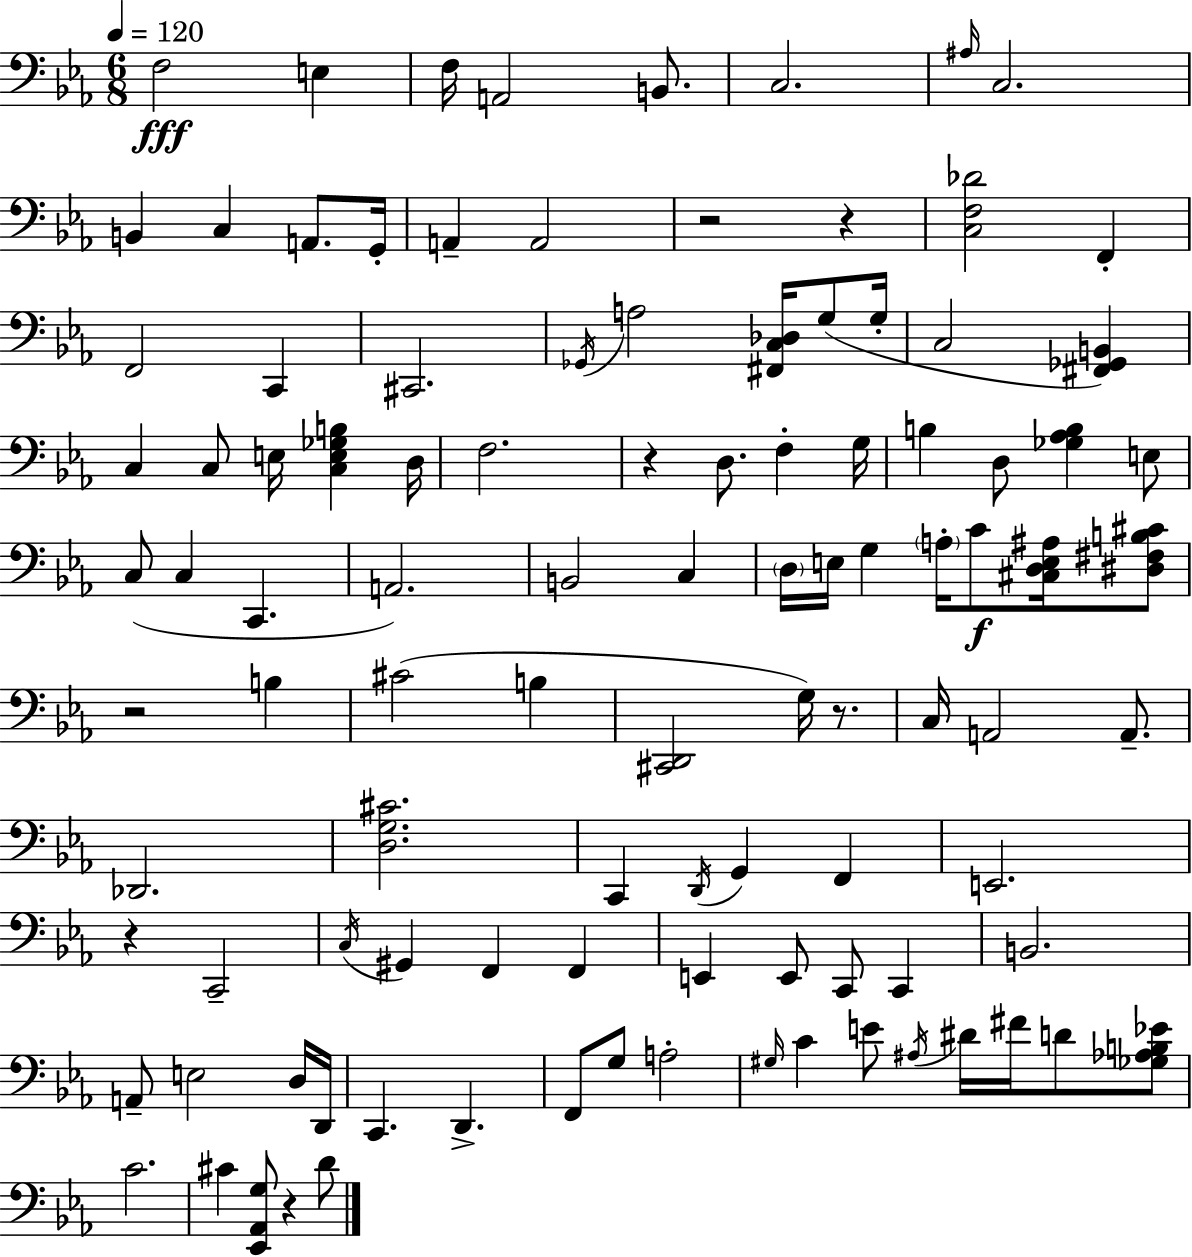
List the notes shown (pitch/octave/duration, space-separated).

F3/h E3/q F3/s A2/h B2/e. C3/h. {A#3/s} C3/h. B2/q C3/q A2/e. G2/s A2/q A2/h R/h R/q [C3,F3,Db4]/h F2/q F2/h C2/q C#2/h. {Gb2/s} A3/h [F#2,C3,Db3]/s G3/e G3/s C3/h [F#2,Gb2,B2]/q C3/q C3/e E3/s [C3,E3,Gb3,B3]/q D3/s F3/h. R/q D3/e. F3/q G3/s B3/q D3/e [Gb3,Ab3,B3]/q E3/e C3/e C3/q C2/q. A2/h. B2/h C3/q D3/s E3/s G3/q A3/s C4/e [C#3,D3,E3,A#3]/s [D#3,F#3,B3,C#4]/e R/h B3/q C#4/h B3/q [C#2,D2]/h G3/s R/e. C3/s A2/h A2/e. Db2/h. [D3,G3,C#4]/h. C2/q {D2/s} G2/q F2/q E2/h. R/q C2/h {C3/s} G#2/q F2/q F2/q E2/q E2/e C2/e C2/q B2/h. A2/e E3/h D3/s D2/s C2/q. D2/q. F2/e G3/e A3/h {G#3/s} C4/q E4/e {A#3/s} D#4/s F#4/s D4/e [Gb3,Ab3,B3,Eb4]/e C4/h. C#4/q [Eb2,Ab2,G3]/e R/q D4/e